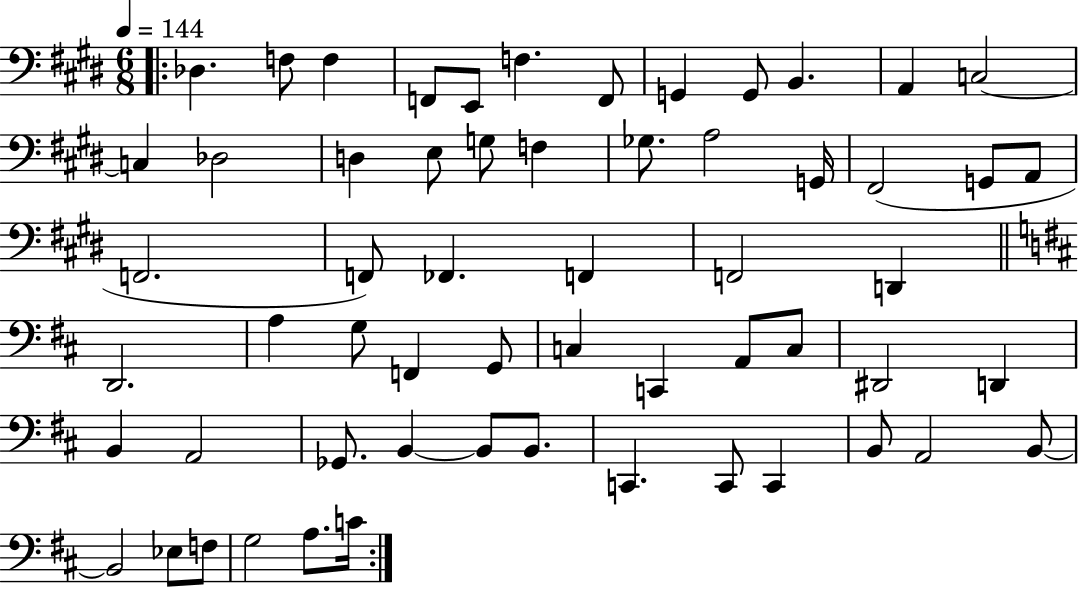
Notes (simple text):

Db3/q. F3/e F3/q F2/e E2/e F3/q. F2/e G2/q G2/e B2/q. A2/q C3/h C3/q Db3/h D3/q E3/e G3/e F3/q Gb3/e. A3/h G2/s F#2/h G2/e A2/e F2/h. F2/e Fb2/q. F2/q F2/h D2/q D2/h. A3/q G3/e F2/q G2/e C3/q C2/q A2/e C3/e D#2/h D2/q B2/q A2/h Gb2/e. B2/q B2/e B2/e. C2/q. C2/e C2/q B2/e A2/h B2/e B2/h Eb3/e F3/e G3/h A3/e. C4/s